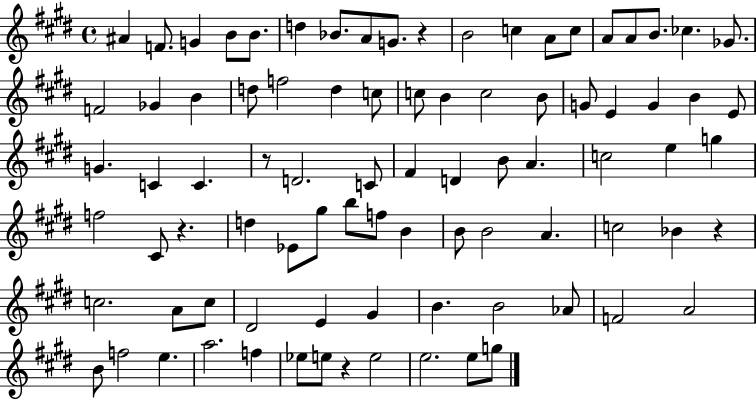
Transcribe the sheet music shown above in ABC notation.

X:1
T:
M:C
L:1/8
K:E
^A2 =F3/2 =G2 B B3/2 | =d2 _B3/2 A =G3/2 z2 | B4 =c2 A =c | A A B3/2 _c3 _G3/2 |
=F4 _G2 B2 | =d =f4 =d2 =c | =c B2 =c4 B | =G E2 =G2 B2 E |
=G3 =C2 =C3 | z =D6 =C | F2 =D2 B A3 | =c4 e2 =g2 |
=f4 C z3 | =d2 _E g b =f B2 | B B4 A3 | =c4 _B2 z2 |
=c6 A =c | D4 E2 G2 | B3 B4 _A | =F4 A4 |
B =f4 e3 | a6 =f2 | _e =e z2 =e4 | e6 e =g |]